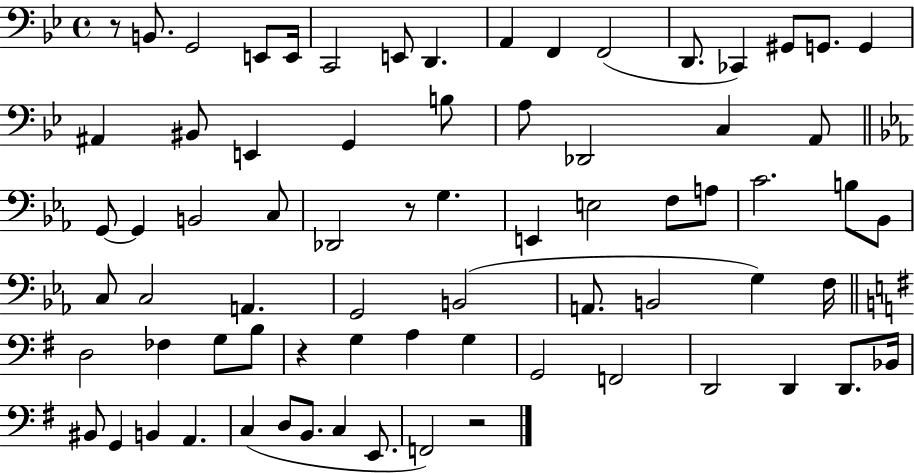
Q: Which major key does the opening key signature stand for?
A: Bb major